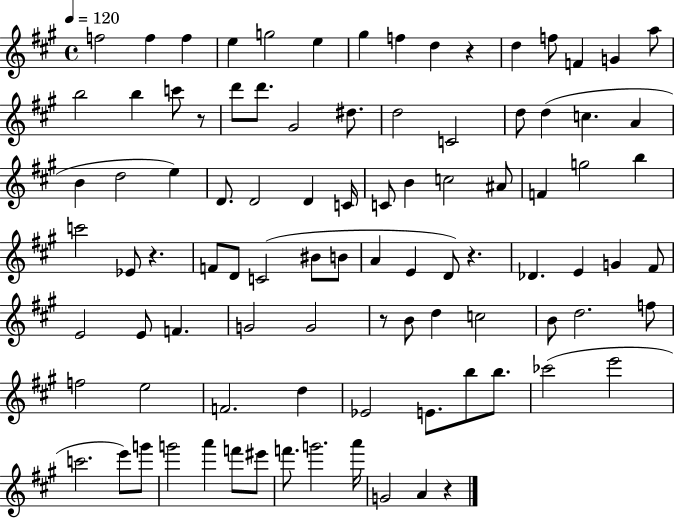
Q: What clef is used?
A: treble